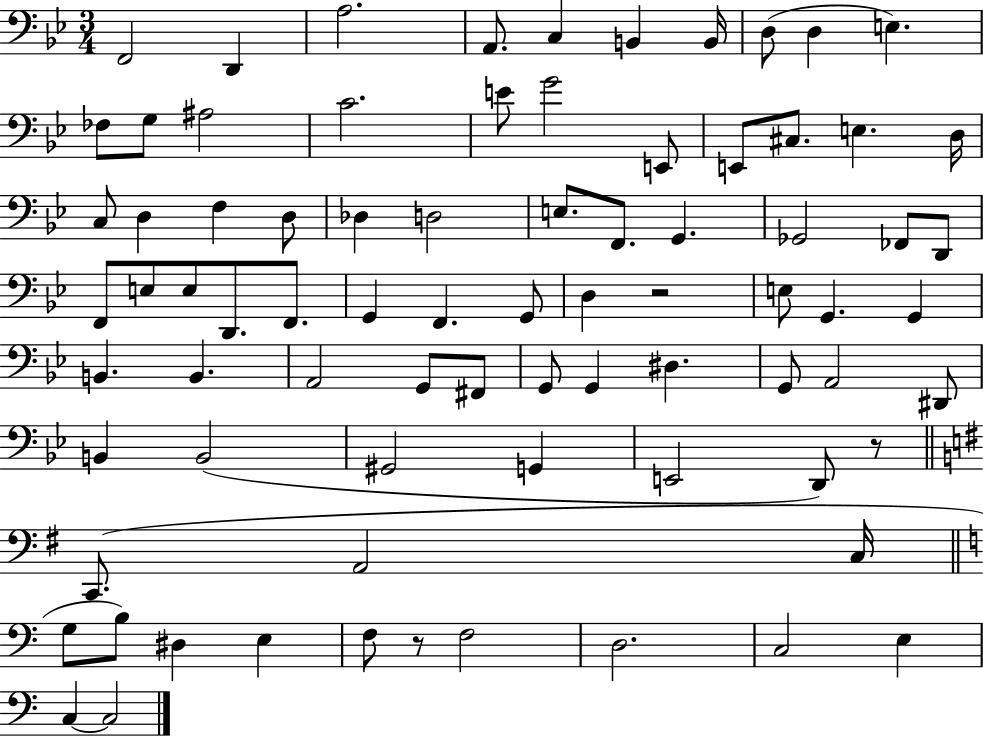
{
  \clef bass
  \numericTimeSignature
  \time 3/4
  \key bes \major
  f,2 d,4 | a2. | a,8. c4 b,4 b,16 | d8( d4 e4.) | \break fes8 g8 ais2 | c'2. | e'8 g'2 e,8 | e,8 cis8. e4. d16 | \break c8 d4 f4 d8 | des4 d2 | e8. f,8. g,4. | ges,2 fes,8 d,8 | \break f,8 e8 e8 d,8. f,8. | g,4 f,4. g,8 | d4 r2 | e8 g,4. g,4 | \break b,4. b,4. | a,2 g,8 fis,8 | g,8 g,4 dis4. | g,8 a,2 dis,8 | \break b,4 b,2( | gis,2 g,4 | e,2 d,8) r8 | \bar "||" \break \key e \minor c,8.( a,2 c16 | \bar "||" \break \key c \major g8 b8) dis4 e4 | f8 r8 f2 | d2. | c2 e4 | \break c4~ c2 | \bar "|."
}